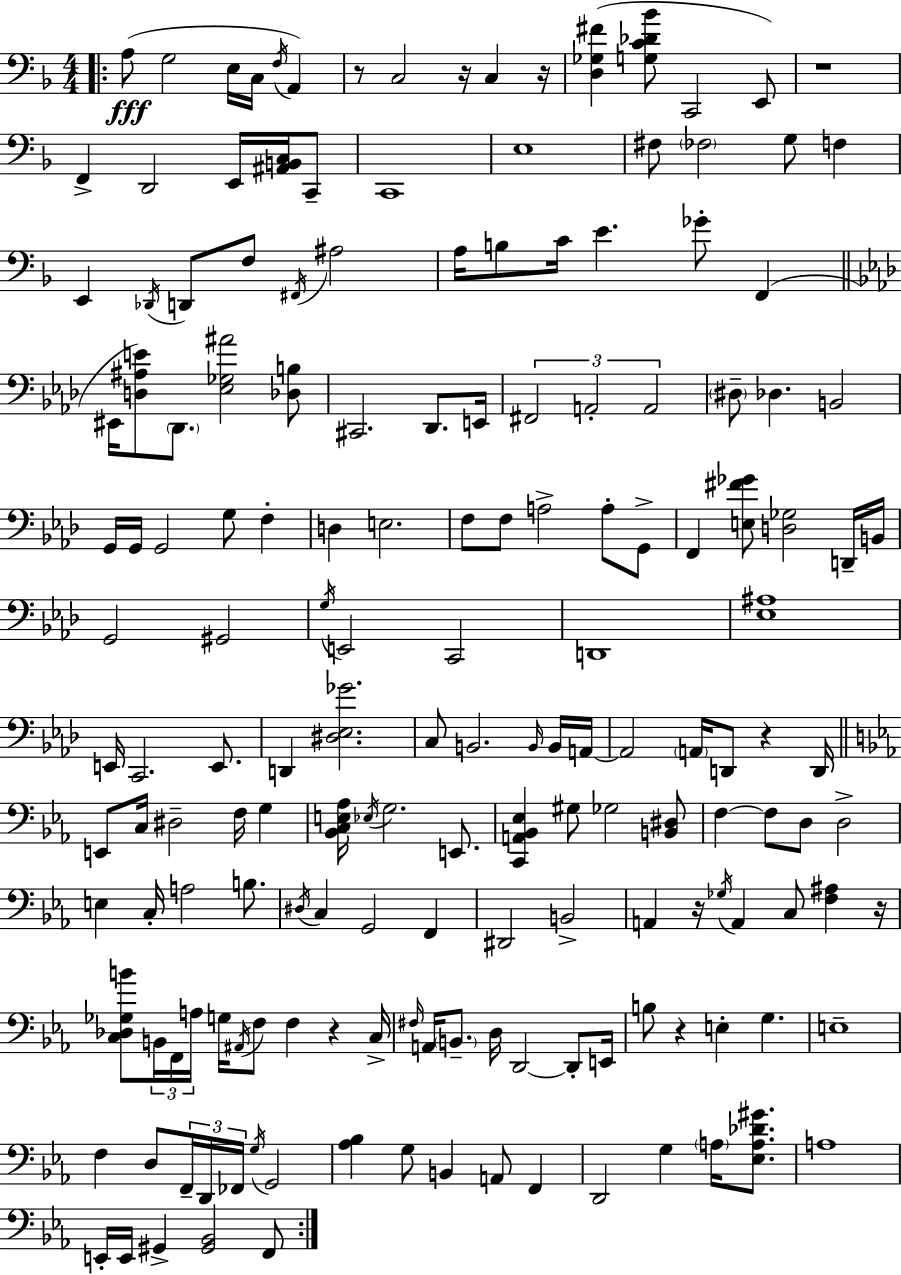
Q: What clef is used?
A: bass